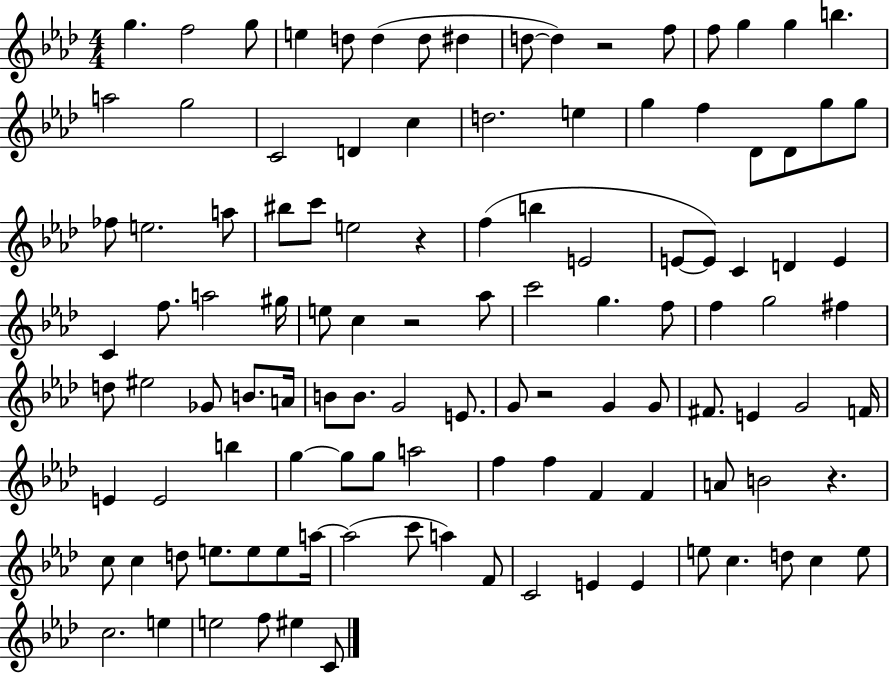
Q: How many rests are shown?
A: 5